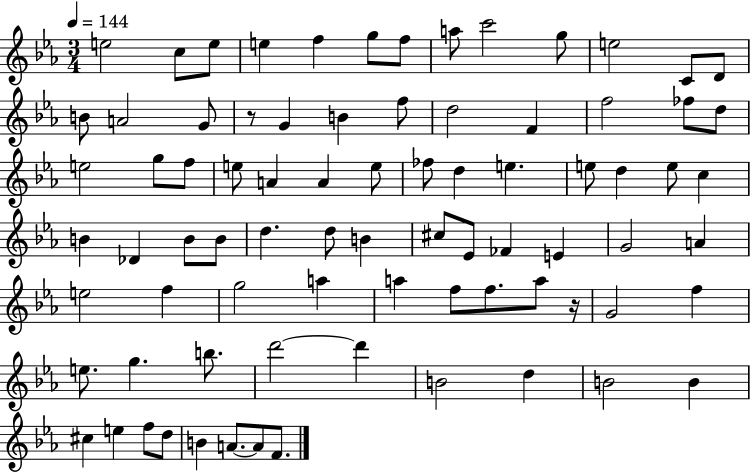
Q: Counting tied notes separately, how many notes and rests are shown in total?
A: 80